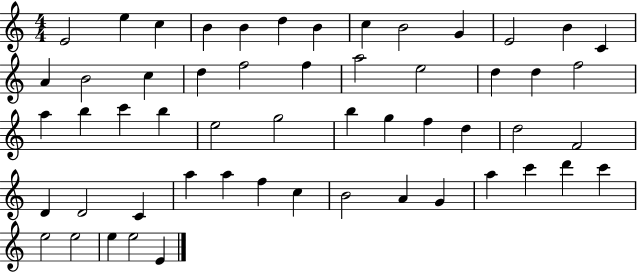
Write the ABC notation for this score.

X:1
T:
M:4/4
L:1/8
K:C
E4 e2 c2 | B2 B2 d2 B2 | c2 B4 G2 | E4 B2 C2 |
A2 B4 c2 | d2 f4 f2 | a4 e4 | d2 d2 f4 |
a2 b2 c'2 b2 | e4 g4 | b2 g2 f2 d2 | d4 F4 |
D2 D4 C2 | a2 a2 f2 c2 | B4 A2 G2 | a2 c'2 d'2 c'2 |
e4 e4 | e2 e4 E2 |]